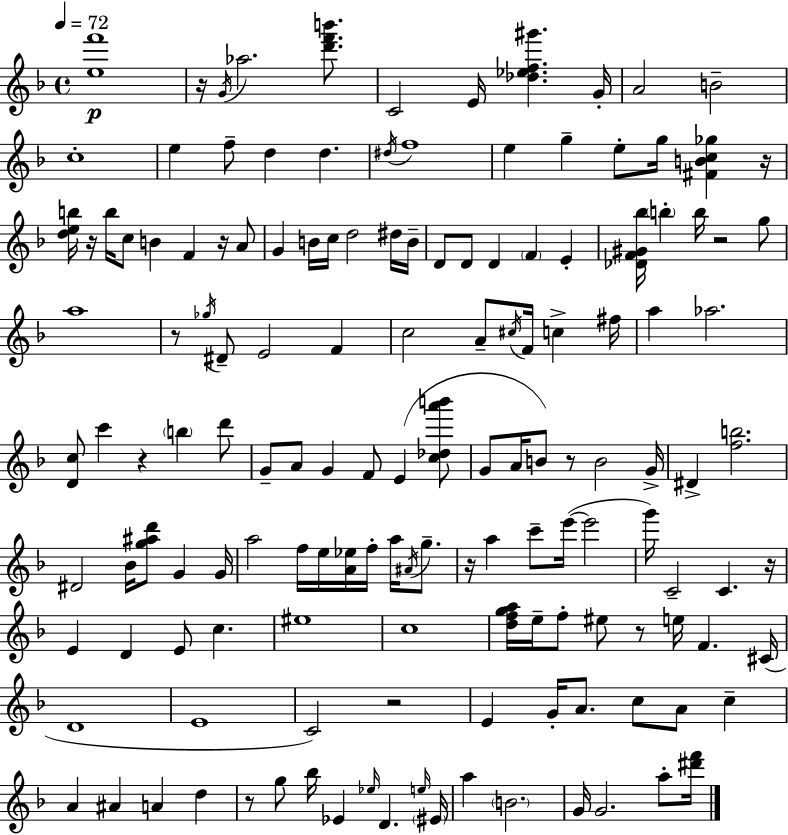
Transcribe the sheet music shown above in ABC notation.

X:1
T:
M:C
L:1/8
Q:1/4=72
K:Dm
!p![ef']8 | z/2 {/G/2} _a6 [d'f'=b']3/2 | C4 E/2 [_d_ef^g']3 .=G/2 | A4 !tenuto!=B4 |
.c8 | e2 !tenuto!f d2 d3 | {/^d/2} f8 | e2 !tenuto!g2 .e g/2 [^F=Bc_g]2 z/2 |
[de=b]/2 z/2 =b/2 c =B2 F2 z/2 A | G2 =B/2 c/2 d4 ^d/2 !tenuto!=B/2 | D D D2 F2 .E2 | [_DF^Gb]/2 .=b2 =b/2 z4 =g |
a8 | z {/_g/2} !tenuto!^D E4 F2 | c4 !tenuto!A {/^c/2} F/2 !accent!=c2 ^f/2 | a2 _a6 |
[Dc] c'2 z2 =b2 d' | !tenuto!G A G2 F (E2 [c_da'=b'] | G A/2 =B) z =B4 !accent!G/2 | !accent!^D2 [f=b]6 |
^D4 B/2 [g^a=d'] G2 G/2 | a4 f/2 e/2 [A_e]/2 .f/2 a/2 {/^A/2} !tenuto!g3/2 | z/2 a2 !tenuto!c' (e'/2- e'4 | g'/2) !tenuto!C4 C3 z/2 |
E2 D2 E c3 | ^e8 | c8 | [dfga]/2 !tenuto!e/2 .f ^e z =e/2 F3 (^C/2 |
D8 | E8 | C4) z4 | E2 .G/2 A3/2 c A !tenuto!c2 |
A2 ^A2 =A2 d2 | z g b/2 _E2 {_e/2} D3 {=e/2} ^E/2 | a2 =B6 | G/2 G6 .a [^d'f']/2 |]